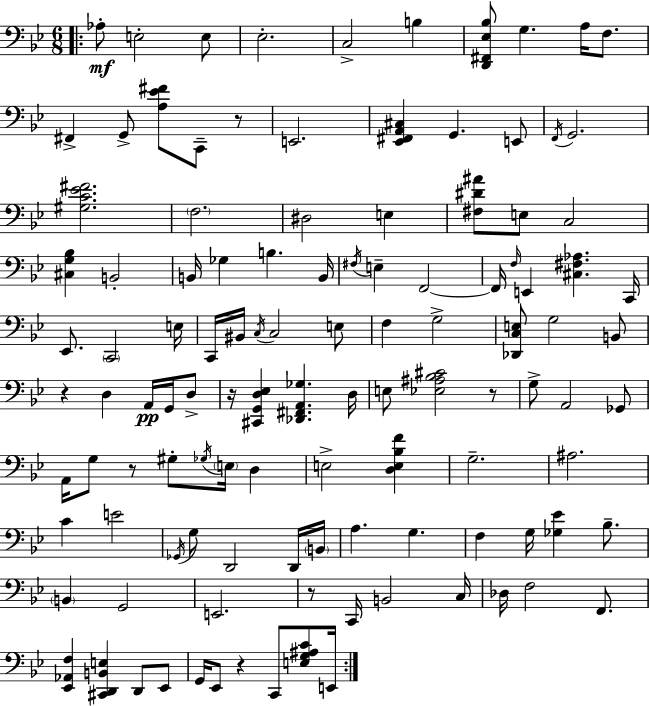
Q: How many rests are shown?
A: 7